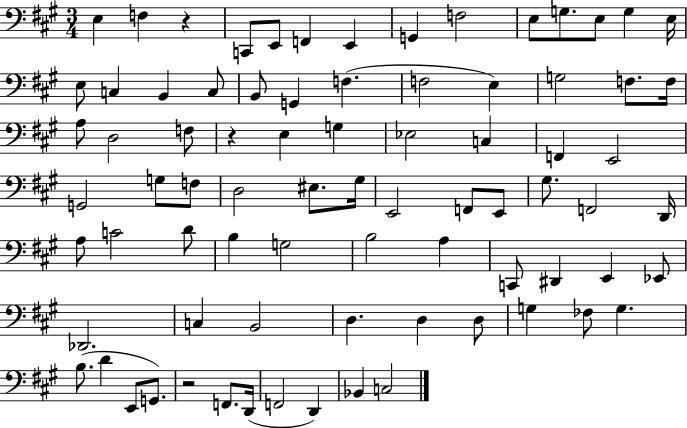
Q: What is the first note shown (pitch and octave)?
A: E3